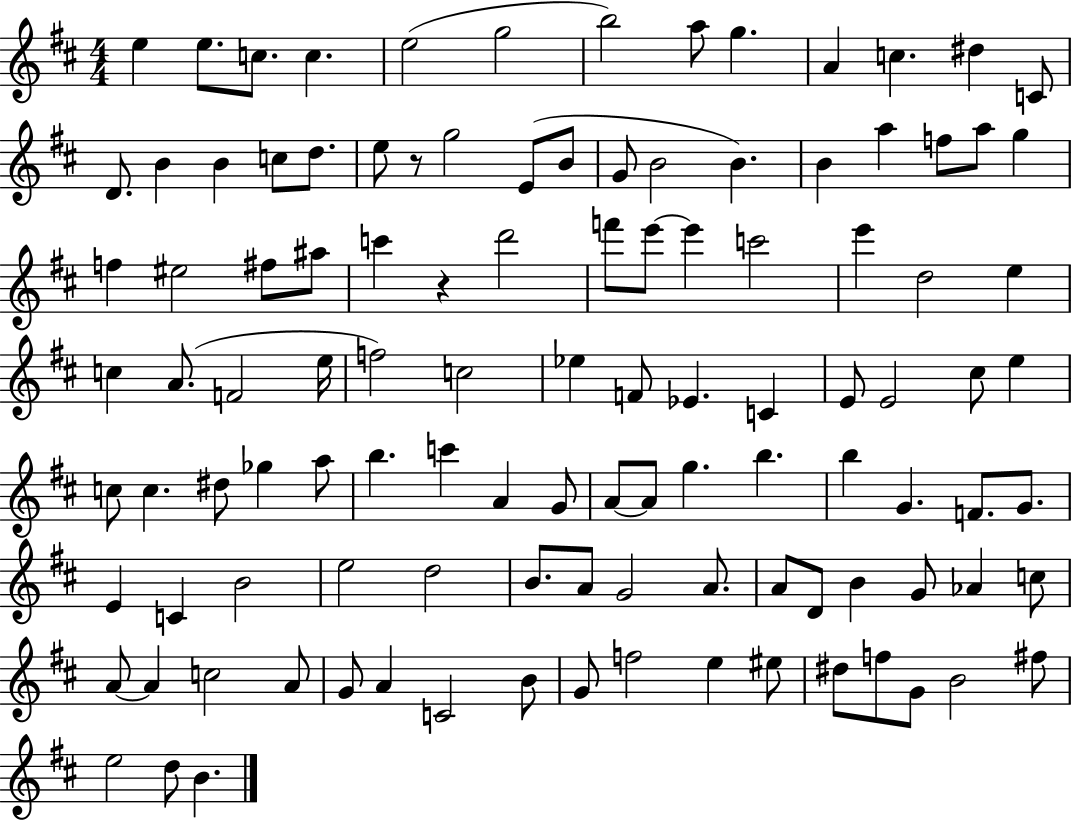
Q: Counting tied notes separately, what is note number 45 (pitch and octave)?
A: A4